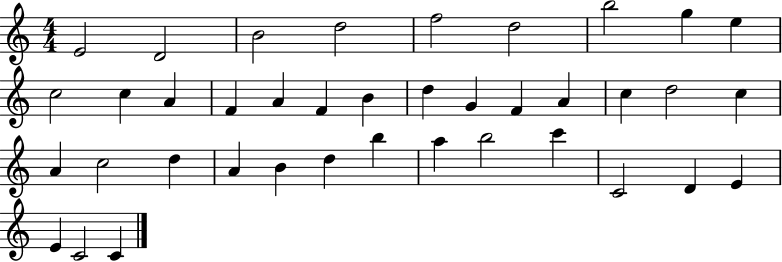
X:1
T:
M:4/4
L:1/8
K:C
E4 D4 | B4 d4 | f4 d4 | b4 g2 e2 |
c4 c2 A2 | F2 A2 F2 B2 | d2 G2 F2 A2 | c2 d4 c2 |
A2 c4 d2 | A2 B2 d2 b2 | a2 b4 c'2 | C4 D2 E2 |
E2 C4 C2 |]